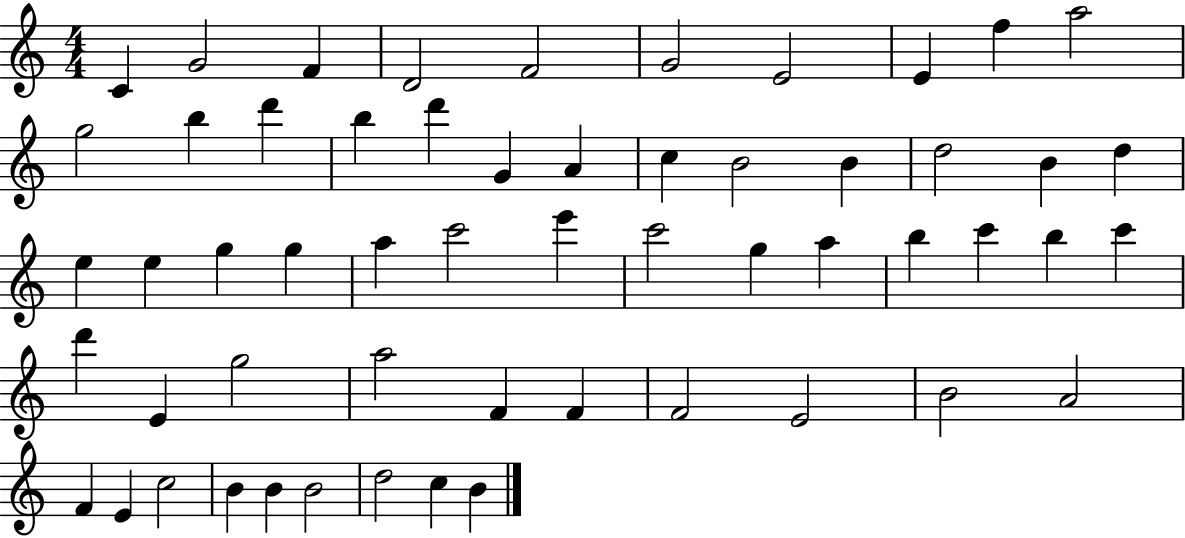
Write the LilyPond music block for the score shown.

{
  \clef treble
  \numericTimeSignature
  \time 4/4
  \key c \major
  c'4 g'2 f'4 | d'2 f'2 | g'2 e'2 | e'4 f''4 a''2 | \break g''2 b''4 d'''4 | b''4 d'''4 g'4 a'4 | c''4 b'2 b'4 | d''2 b'4 d''4 | \break e''4 e''4 g''4 g''4 | a''4 c'''2 e'''4 | c'''2 g''4 a''4 | b''4 c'''4 b''4 c'''4 | \break d'''4 e'4 g''2 | a''2 f'4 f'4 | f'2 e'2 | b'2 a'2 | \break f'4 e'4 c''2 | b'4 b'4 b'2 | d''2 c''4 b'4 | \bar "|."
}